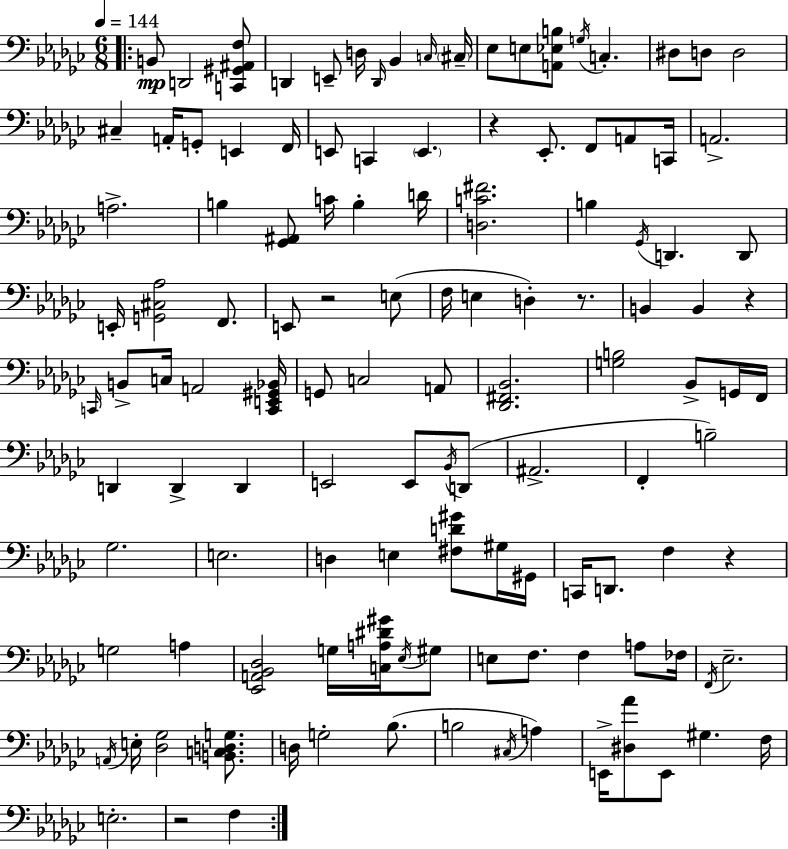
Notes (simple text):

B2/e D2/h [C2,G#2,A#2,F3]/e D2/q E2/e D3/s {D2/s} Bb2/q {C3/s} C#3/s Eb3/e E3/e [A2,Eb3,B3]/e {G3/s} C3/q. D#3/e D3/e D3/h C#3/q A2/s G2/e E2/q F2/s E2/e C2/q E2/q. R/q Eb2/e. F2/e A2/e C2/s A2/h. A3/h. B3/q [Gb2,A#2]/e C4/s B3/q D4/s [D3,C4,F#4]/h. B3/q {Gb2/s} D2/q. D2/e E2/s [G2,C#3,Ab3]/h F2/e. E2/e R/h E3/e F3/s E3/q D3/q R/e. B2/q B2/q R/q {C2/s} B2/e C3/s A2/h [C2,E2,G#2,Bb2]/s G2/e C3/h A2/e [Db2,F#2,Bb2]/h. [G3,B3]/h Bb2/e G2/s F2/s D2/q D2/q D2/q E2/h E2/e {Bb2/s} D2/e A#2/h. F2/q B3/h Gb3/h. E3/h. D3/q E3/q [F#3,D4,G#4]/e G#3/s G#2/s C2/s D2/e. F3/q R/q G3/h A3/q [Eb2,A2,Bb2,Db3]/h G3/s [C3,A3,D#4,G#4]/s {Eb3/s} G#3/e E3/e F3/e. F3/q A3/e Fb3/s {F2/s} Eb3/h. {A2/s} E3/s [Db3,Gb3]/h [B2,C3,D3,G3]/e. D3/s G3/h Bb3/e. B3/h {C#3/s} A3/q E2/s [D#3,Ab4]/e E2/e G#3/q. F3/s E3/h. R/h F3/q